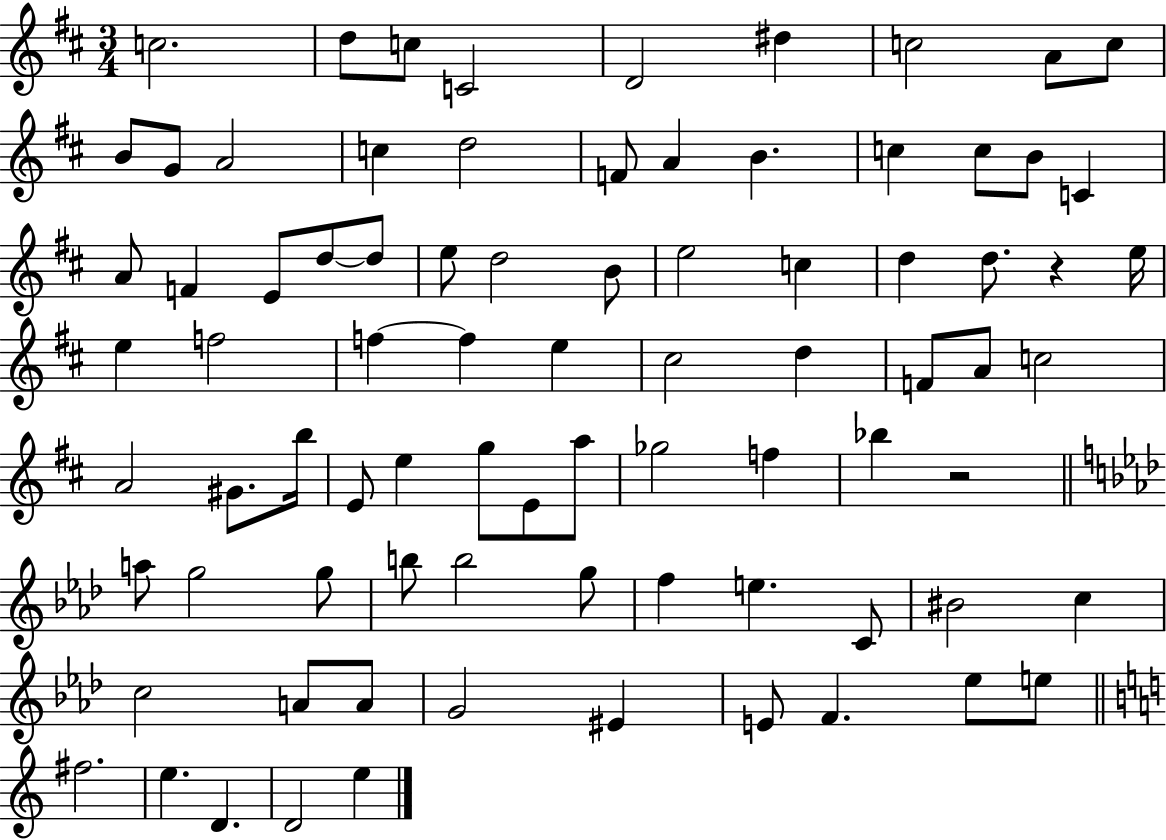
C5/h. D5/e C5/e C4/h D4/h D#5/q C5/h A4/e C5/e B4/e G4/e A4/h C5/q D5/h F4/e A4/q B4/q. C5/q C5/e B4/e C4/q A4/e F4/q E4/e D5/e D5/e E5/e D5/h B4/e E5/h C5/q D5/q D5/e. R/q E5/s E5/q F5/h F5/q F5/q E5/q C#5/h D5/q F4/e A4/e C5/h A4/h G#4/e. B5/s E4/e E5/q G5/e E4/e A5/e Gb5/h F5/q Bb5/q R/h A5/e G5/h G5/e B5/e B5/h G5/e F5/q E5/q. C4/e B#4/h C5/q C5/h A4/e A4/e G4/h E#4/q E4/e F4/q. Eb5/e E5/e F#5/h. E5/q. D4/q. D4/h E5/q